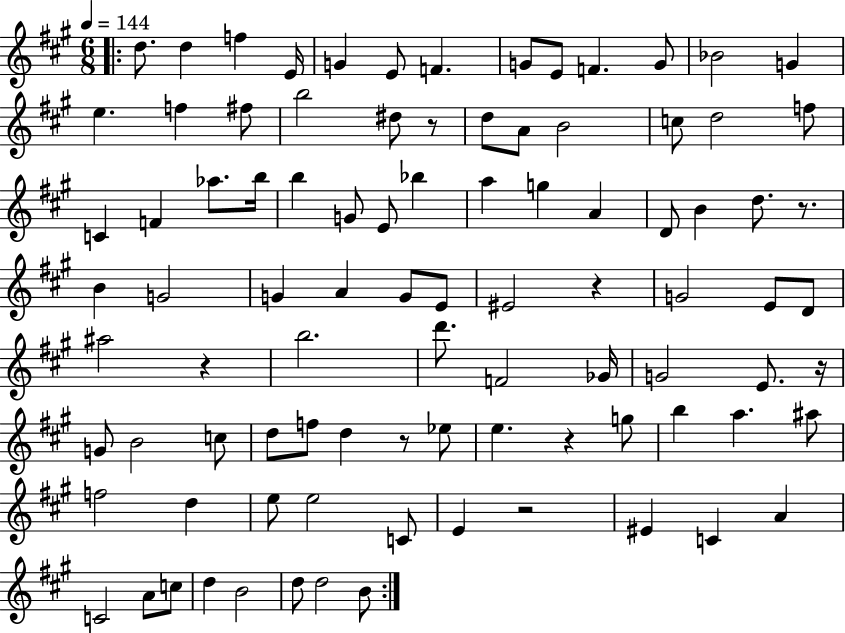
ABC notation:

X:1
T:
M:6/8
L:1/8
Q:1/4=144
K:A
|: d3/2 d2 =f2 E/2 | =G2 E =F3 | =G E =F3 =G | _B4 =G2 |
e3 =f2 ^f | b4 ^d z | d A B4 | =c d4 =f |
=C2 =F2 _a3/2 b/2 | b2 =G E _b2 | a2 =g2 A2 | D B2 d3/2 z3/2 |
B2 =G4 | =G2 A2 =G E | ^E4 z2 | =G4 E D |
^a4 z2 | b6 | d'3/2 =F4 _G/2 | =G4 E3/2 z/2 |
=G B4 =c | d =f d2 z _e | e3 z2 =g | b2 a3 ^a |
=f4 d2 | e e4 =C | E2 z4 | ^E2 =C2 A2 |
=C4 A =c | d2 B4 | d d4 B :|